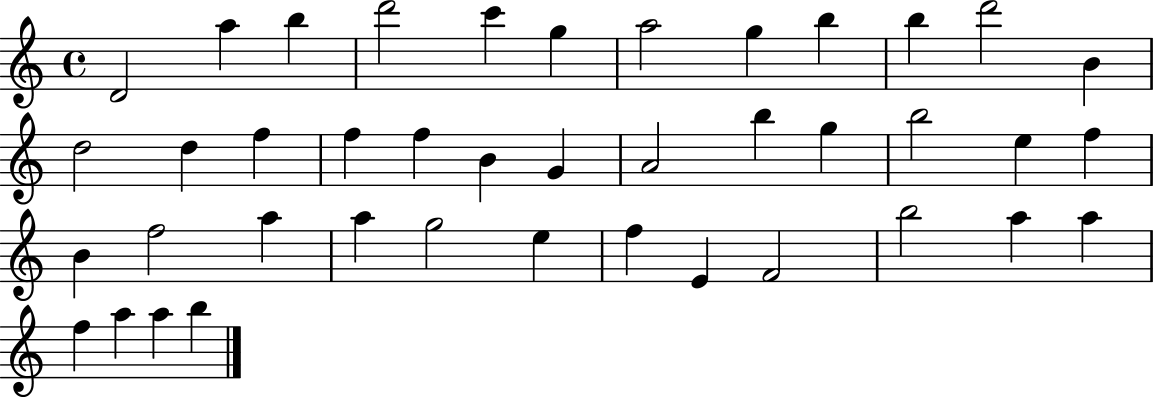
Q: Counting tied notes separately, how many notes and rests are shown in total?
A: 41